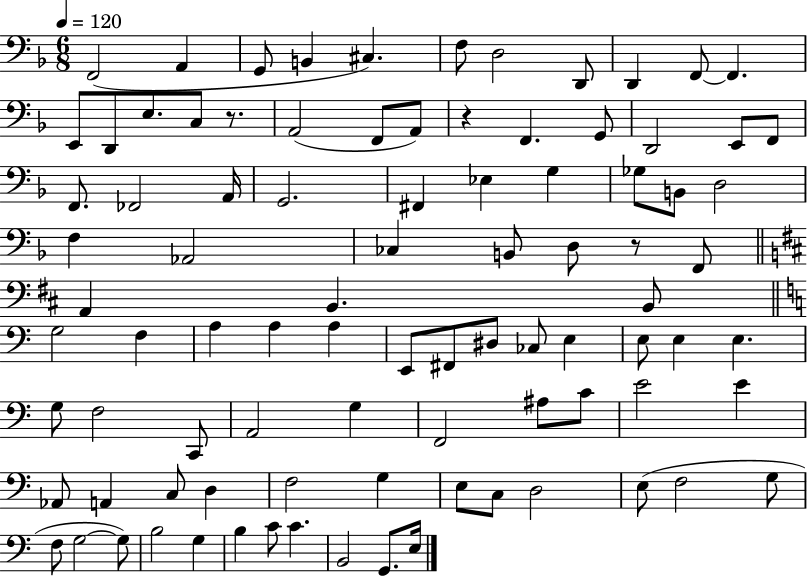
F2/h A2/q G2/e B2/q C#3/q. F3/e D3/h D2/e D2/q F2/e F2/q. E2/e D2/e E3/e. C3/e R/e. A2/h F2/e A2/e R/q F2/q. G2/e D2/h E2/e F2/e F2/e. Fb2/h A2/s G2/h. F#2/q Eb3/q G3/q Gb3/e B2/e D3/h F3/q Ab2/h Cb3/q B2/e D3/e R/e F2/e A2/q B2/q. B2/e G3/h F3/q A3/q A3/q A3/q E2/e F#2/e D#3/e Cb3/e E3/q E3/e E3/q E3/q. G3/e F3/h C2/e A2/h G3/q F2/h A#3/e C4/e E4/h E4/q Ab2/e A2/q C3/e D3/q F3/h G3/q E3/e C3/e D3/h E3/e F3/h G3/e F3/e G3/h G3/e B3/h G3/q B3/q C4/e C4/q. B2/h G2/e. E3/s